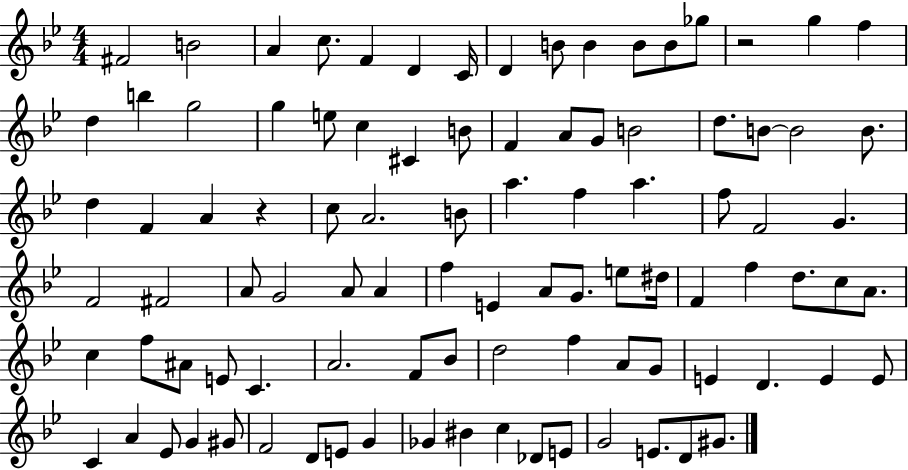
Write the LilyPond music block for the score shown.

{
  \clef treble
  \numericTimeSignature
  \time 4/4
  \key bes \major
  fis'2 b'2 | a'4 c''8. f'4 d'4 c'16 | d'4 b'8 b'4 b'8 b'8 ges''8 | r2 g''4 f''4 | \break d''4 b''4 g''2 | g''4 e''8 c''4 cis'4 b'8 | f'4 a'8 g'8 b'2 | d''8. b'8~ b'2 b'8. | \break d''4 f'4 a'4 r4 | c''8 a'2. b'8 | a''4. f''4 a''4. | f''8 f'2 g'4. | \break f'2 fis'2 | a'8 g'2 a'8 a'4 | f''4 e'4 a'8 g'8. e''8 dis''16 | f'4 f''4 d''8. c''8 a'8. | \break c''4 f''8 ais'8 e'8 c'4. | a'2. f'8 bes'8 | d''2 f''4 a'8 g'8 | e'4 d'4. e'4 e'8 | \break c'4 a'4 ees'8 g'4 gis'8 | f'2 d'8 e'8 g'4 | ges'4 bis'4 c''4 des'8 e'8 | g'2 e'8. d'8 gis'8. | \break \bar "|."
}